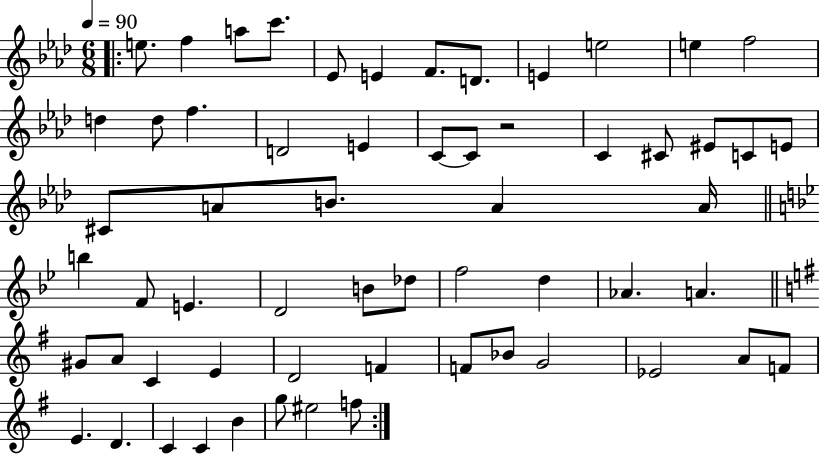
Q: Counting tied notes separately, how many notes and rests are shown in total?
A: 60